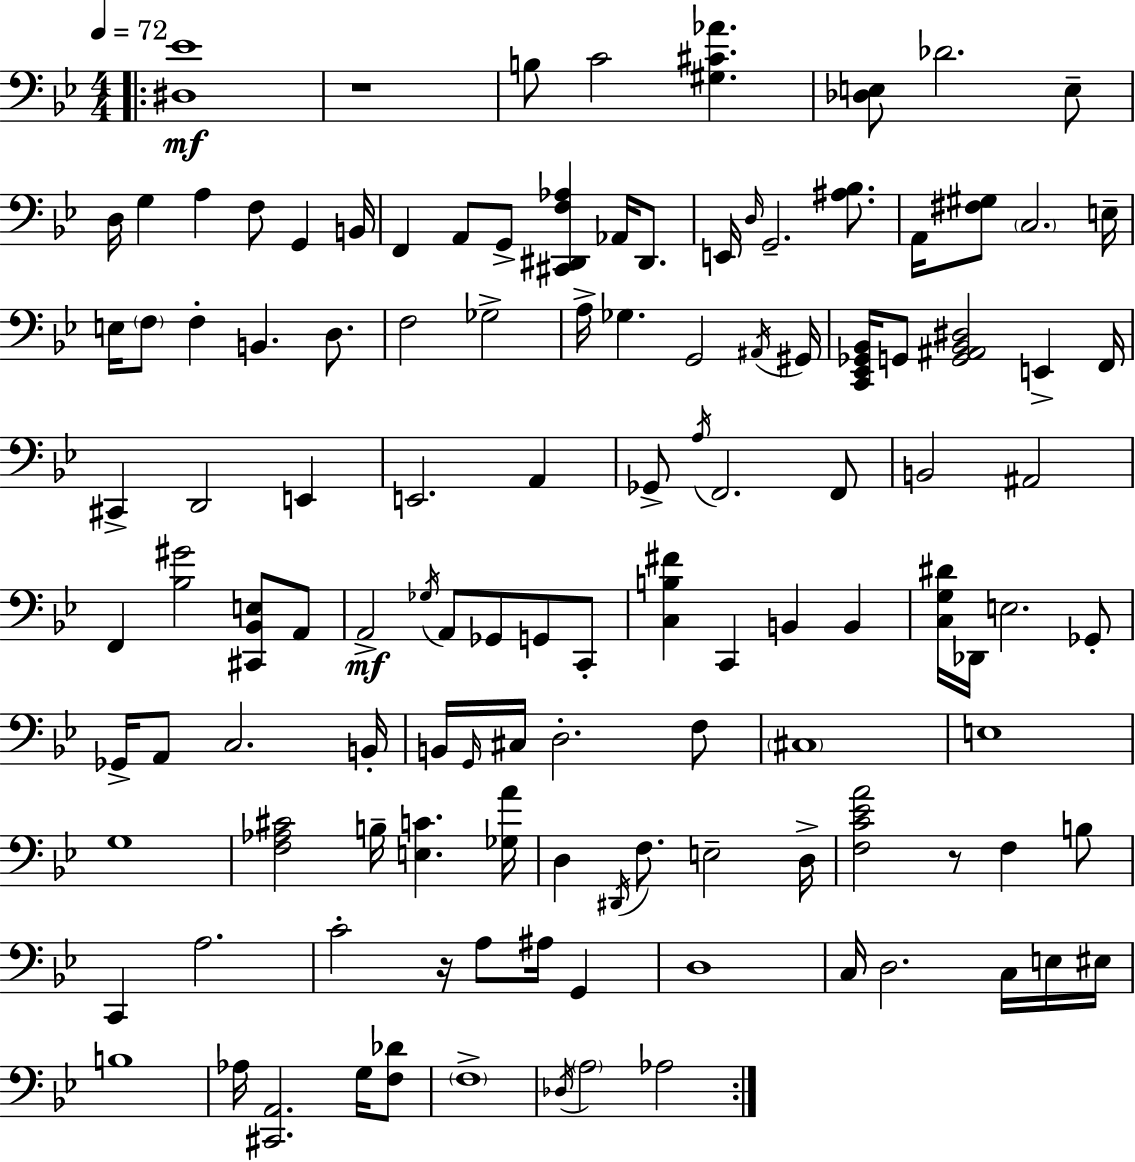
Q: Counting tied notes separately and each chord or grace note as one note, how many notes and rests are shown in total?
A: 121